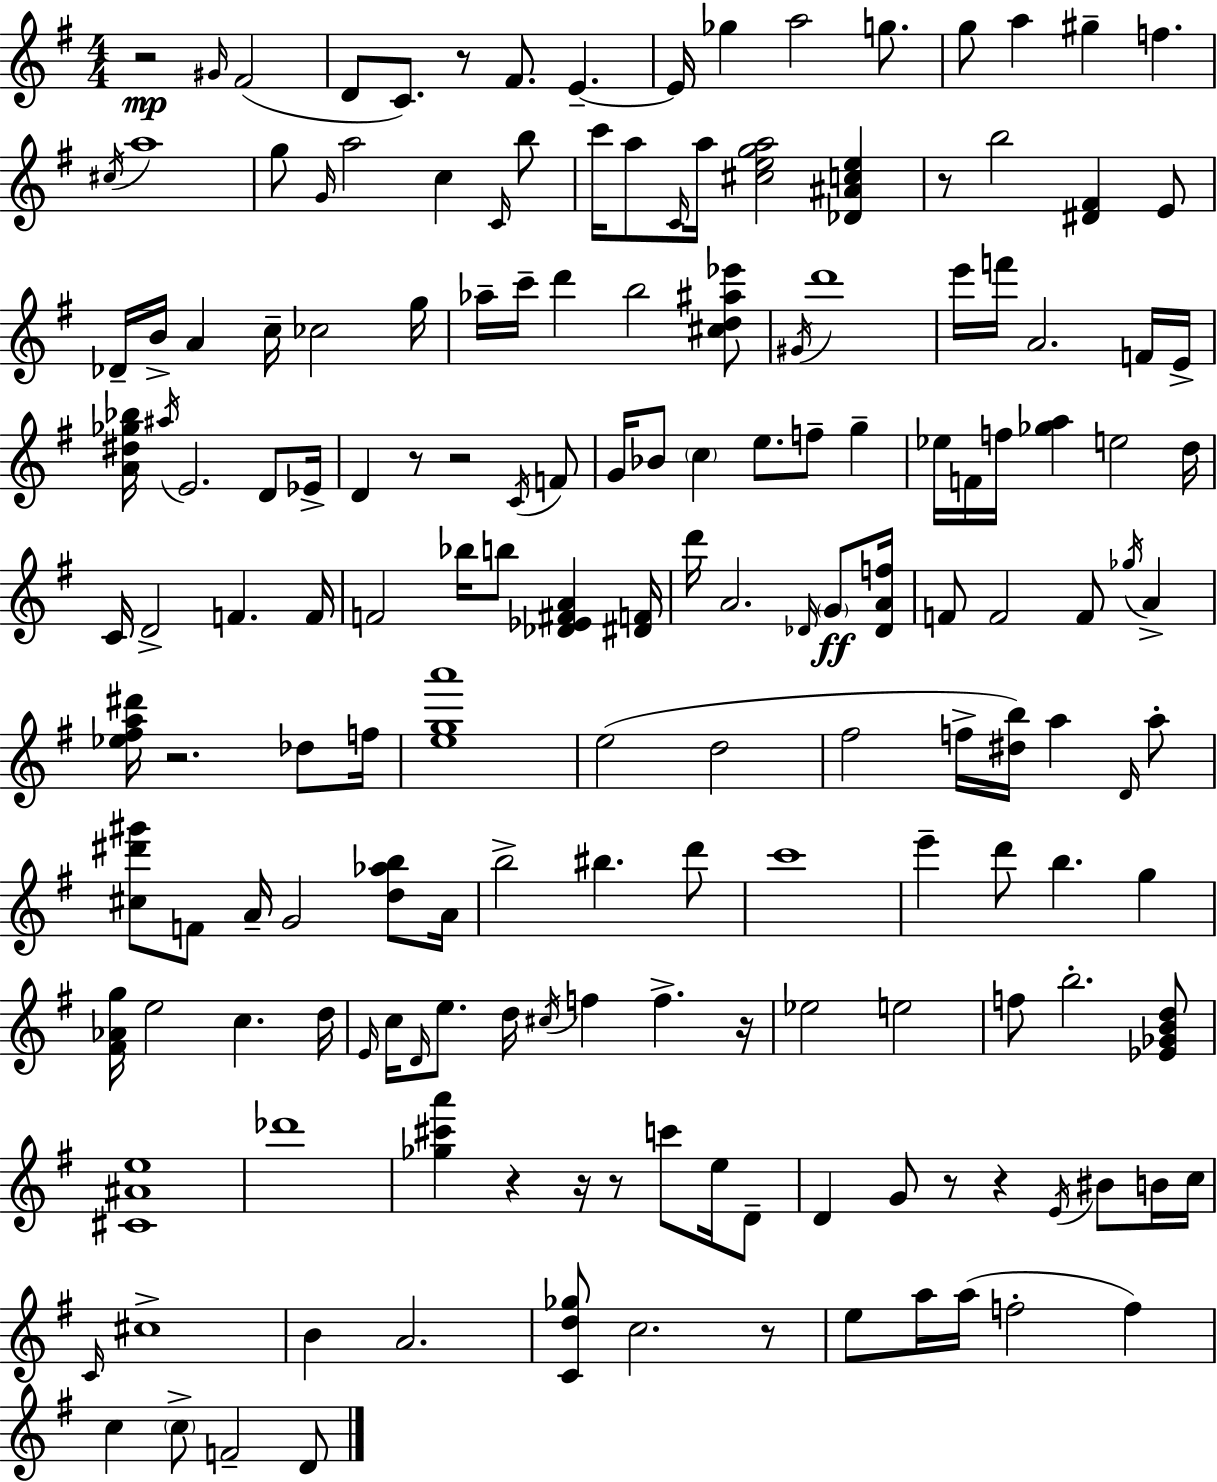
X:1
T:
M:4/4
L:1/8
K:Em
!mp!z4 {^G/2} (F4 | D C3/2) z F3/2 !tenuto!E3- | E/2 _g2 a4 =g3/2 | g a2 !tenuto!^g2 =f3 |
{/^c/2} a8 | g {G/2} a4 c2 {C/2} b | c'/2 a {C/2} a/2 [^cega]4 [_D^A=ce]2 | z b4 [^DF]2 E |
!tenuto!_D/2 !accent!B/2 A2 !tenuto!c/2 _c4 g/2 | !tenuto!_a/2 !tenuto!c'/2 d'2 b4 [^cd^a_e'] | {/^G/2} d'8 | e'/2 =f'/2 A6 =F/2 !accent!E/2 |
[A^d_g_b]/2 {/^a/2} E6 =D !accent!_E/2 | D2 z z4 {/C/2} =F | G/2 _B c2 e3/2 !tenuto!=f !tenuto!g2 | _e/2 =F/2 =f/2 [_ga]2 =e4 d/2 |
C/2 !accent!D4 =F3 =F/2 | =F4 _b/2 =b [_D_E^FA]2 [^D=F]/2 | d'/2 A6 {_D/2} !ff!G [_DA=f]/2 | =F =F4 =F {/_g/2} !accent!A2 |
[_efa^d']/2 z6 _d =f/2 | [ega']8 | (e4 d4 | f4 !accent!=f/2 [^db]/2) a2 {=D/2} .a |
[^c^d'^g'] =F !tenuto!A/2 =G4 [=d_ab] =A/2 | !accent!b4 ^b3 d' | c'8 | !tenuto!e'2 d' b3 g2 |
[F_Ag]/2 e4 c3 d/2 | {E/2} c/2 {D/2} e3/2 d/2 {/^c/2} =f2 !accent!=f3 z/2 | _e4 =e4 | =f .b6 [_E_GBd] |
[^C^Ae]8 | _d'8 | [_g^c'a']2 z2 z/2 z =c' e/2 !tenuto!D | D2 G z z2 {/E/2} ^B =B/2 c/2 |
{C/2} !accent!^c8 | B2 A6 | [Cd_g] c6 z | e a/2 (a/2 .=f4 =f2) |
c2 !accent!c !tenuto!=F4 D |]